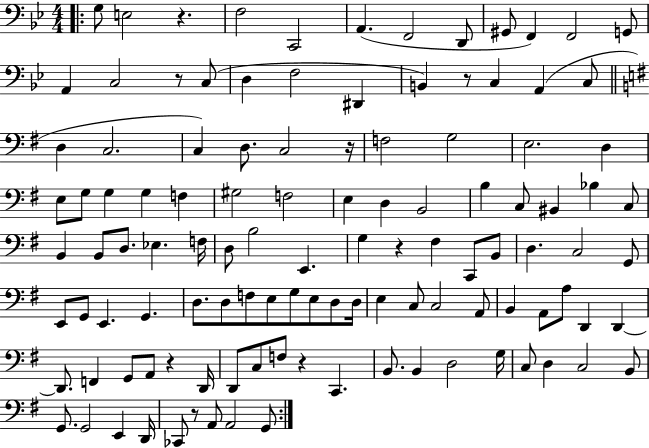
G3/e E3/h R/q. F3/h C2/h A2/q. F2/h D2/e G#2/e F2/q F2/h G2/e A2/q C3/h R/e C3/e D3/q F3/h D#2/q B2/q R/e C3/q A2/q C3/e D3/q C3/h. C3/q D3/e. C3/h R/s F3/h G3/h E3/h. D3/q E3/e G3/e G3/q G3/q F3/q G#3/h F3/h E3/q D3/q B2/h B3/q C3/e B#2/q Bb3/q C3/e B2/q B2/e D3/e. Eb3/q. F3/s D3/e B3/h E2/q. G3/q R/q F#3/q C2/e B2/e D3/q. C3/h G2/e E2/e G2/e E2/q. G2/q. D3/e. D3/e F3/e E3/e G3/e E3/e D3/e D3/s E3/q C3/e C3/h A2/e B2/q A2/e A3/e D2/q D2/q D2/e. F2/q G2/e A2/e R/q D2/s D2/e C3/e F3/e R/q C2/q. B2/e. B2/q D3/h G3/s C3/e D3/q C3/h B2/e G2/e. G2/h E2/q D2/s Cb2/e R/e A2/e A2/h G2/e